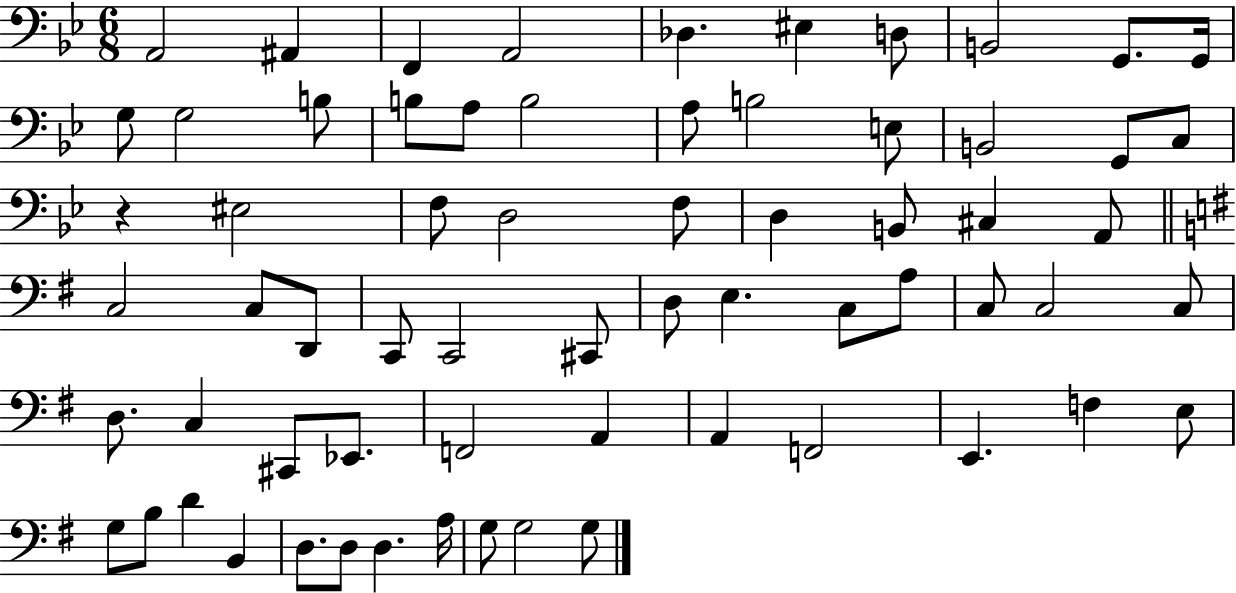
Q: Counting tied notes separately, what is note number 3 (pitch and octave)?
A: F2